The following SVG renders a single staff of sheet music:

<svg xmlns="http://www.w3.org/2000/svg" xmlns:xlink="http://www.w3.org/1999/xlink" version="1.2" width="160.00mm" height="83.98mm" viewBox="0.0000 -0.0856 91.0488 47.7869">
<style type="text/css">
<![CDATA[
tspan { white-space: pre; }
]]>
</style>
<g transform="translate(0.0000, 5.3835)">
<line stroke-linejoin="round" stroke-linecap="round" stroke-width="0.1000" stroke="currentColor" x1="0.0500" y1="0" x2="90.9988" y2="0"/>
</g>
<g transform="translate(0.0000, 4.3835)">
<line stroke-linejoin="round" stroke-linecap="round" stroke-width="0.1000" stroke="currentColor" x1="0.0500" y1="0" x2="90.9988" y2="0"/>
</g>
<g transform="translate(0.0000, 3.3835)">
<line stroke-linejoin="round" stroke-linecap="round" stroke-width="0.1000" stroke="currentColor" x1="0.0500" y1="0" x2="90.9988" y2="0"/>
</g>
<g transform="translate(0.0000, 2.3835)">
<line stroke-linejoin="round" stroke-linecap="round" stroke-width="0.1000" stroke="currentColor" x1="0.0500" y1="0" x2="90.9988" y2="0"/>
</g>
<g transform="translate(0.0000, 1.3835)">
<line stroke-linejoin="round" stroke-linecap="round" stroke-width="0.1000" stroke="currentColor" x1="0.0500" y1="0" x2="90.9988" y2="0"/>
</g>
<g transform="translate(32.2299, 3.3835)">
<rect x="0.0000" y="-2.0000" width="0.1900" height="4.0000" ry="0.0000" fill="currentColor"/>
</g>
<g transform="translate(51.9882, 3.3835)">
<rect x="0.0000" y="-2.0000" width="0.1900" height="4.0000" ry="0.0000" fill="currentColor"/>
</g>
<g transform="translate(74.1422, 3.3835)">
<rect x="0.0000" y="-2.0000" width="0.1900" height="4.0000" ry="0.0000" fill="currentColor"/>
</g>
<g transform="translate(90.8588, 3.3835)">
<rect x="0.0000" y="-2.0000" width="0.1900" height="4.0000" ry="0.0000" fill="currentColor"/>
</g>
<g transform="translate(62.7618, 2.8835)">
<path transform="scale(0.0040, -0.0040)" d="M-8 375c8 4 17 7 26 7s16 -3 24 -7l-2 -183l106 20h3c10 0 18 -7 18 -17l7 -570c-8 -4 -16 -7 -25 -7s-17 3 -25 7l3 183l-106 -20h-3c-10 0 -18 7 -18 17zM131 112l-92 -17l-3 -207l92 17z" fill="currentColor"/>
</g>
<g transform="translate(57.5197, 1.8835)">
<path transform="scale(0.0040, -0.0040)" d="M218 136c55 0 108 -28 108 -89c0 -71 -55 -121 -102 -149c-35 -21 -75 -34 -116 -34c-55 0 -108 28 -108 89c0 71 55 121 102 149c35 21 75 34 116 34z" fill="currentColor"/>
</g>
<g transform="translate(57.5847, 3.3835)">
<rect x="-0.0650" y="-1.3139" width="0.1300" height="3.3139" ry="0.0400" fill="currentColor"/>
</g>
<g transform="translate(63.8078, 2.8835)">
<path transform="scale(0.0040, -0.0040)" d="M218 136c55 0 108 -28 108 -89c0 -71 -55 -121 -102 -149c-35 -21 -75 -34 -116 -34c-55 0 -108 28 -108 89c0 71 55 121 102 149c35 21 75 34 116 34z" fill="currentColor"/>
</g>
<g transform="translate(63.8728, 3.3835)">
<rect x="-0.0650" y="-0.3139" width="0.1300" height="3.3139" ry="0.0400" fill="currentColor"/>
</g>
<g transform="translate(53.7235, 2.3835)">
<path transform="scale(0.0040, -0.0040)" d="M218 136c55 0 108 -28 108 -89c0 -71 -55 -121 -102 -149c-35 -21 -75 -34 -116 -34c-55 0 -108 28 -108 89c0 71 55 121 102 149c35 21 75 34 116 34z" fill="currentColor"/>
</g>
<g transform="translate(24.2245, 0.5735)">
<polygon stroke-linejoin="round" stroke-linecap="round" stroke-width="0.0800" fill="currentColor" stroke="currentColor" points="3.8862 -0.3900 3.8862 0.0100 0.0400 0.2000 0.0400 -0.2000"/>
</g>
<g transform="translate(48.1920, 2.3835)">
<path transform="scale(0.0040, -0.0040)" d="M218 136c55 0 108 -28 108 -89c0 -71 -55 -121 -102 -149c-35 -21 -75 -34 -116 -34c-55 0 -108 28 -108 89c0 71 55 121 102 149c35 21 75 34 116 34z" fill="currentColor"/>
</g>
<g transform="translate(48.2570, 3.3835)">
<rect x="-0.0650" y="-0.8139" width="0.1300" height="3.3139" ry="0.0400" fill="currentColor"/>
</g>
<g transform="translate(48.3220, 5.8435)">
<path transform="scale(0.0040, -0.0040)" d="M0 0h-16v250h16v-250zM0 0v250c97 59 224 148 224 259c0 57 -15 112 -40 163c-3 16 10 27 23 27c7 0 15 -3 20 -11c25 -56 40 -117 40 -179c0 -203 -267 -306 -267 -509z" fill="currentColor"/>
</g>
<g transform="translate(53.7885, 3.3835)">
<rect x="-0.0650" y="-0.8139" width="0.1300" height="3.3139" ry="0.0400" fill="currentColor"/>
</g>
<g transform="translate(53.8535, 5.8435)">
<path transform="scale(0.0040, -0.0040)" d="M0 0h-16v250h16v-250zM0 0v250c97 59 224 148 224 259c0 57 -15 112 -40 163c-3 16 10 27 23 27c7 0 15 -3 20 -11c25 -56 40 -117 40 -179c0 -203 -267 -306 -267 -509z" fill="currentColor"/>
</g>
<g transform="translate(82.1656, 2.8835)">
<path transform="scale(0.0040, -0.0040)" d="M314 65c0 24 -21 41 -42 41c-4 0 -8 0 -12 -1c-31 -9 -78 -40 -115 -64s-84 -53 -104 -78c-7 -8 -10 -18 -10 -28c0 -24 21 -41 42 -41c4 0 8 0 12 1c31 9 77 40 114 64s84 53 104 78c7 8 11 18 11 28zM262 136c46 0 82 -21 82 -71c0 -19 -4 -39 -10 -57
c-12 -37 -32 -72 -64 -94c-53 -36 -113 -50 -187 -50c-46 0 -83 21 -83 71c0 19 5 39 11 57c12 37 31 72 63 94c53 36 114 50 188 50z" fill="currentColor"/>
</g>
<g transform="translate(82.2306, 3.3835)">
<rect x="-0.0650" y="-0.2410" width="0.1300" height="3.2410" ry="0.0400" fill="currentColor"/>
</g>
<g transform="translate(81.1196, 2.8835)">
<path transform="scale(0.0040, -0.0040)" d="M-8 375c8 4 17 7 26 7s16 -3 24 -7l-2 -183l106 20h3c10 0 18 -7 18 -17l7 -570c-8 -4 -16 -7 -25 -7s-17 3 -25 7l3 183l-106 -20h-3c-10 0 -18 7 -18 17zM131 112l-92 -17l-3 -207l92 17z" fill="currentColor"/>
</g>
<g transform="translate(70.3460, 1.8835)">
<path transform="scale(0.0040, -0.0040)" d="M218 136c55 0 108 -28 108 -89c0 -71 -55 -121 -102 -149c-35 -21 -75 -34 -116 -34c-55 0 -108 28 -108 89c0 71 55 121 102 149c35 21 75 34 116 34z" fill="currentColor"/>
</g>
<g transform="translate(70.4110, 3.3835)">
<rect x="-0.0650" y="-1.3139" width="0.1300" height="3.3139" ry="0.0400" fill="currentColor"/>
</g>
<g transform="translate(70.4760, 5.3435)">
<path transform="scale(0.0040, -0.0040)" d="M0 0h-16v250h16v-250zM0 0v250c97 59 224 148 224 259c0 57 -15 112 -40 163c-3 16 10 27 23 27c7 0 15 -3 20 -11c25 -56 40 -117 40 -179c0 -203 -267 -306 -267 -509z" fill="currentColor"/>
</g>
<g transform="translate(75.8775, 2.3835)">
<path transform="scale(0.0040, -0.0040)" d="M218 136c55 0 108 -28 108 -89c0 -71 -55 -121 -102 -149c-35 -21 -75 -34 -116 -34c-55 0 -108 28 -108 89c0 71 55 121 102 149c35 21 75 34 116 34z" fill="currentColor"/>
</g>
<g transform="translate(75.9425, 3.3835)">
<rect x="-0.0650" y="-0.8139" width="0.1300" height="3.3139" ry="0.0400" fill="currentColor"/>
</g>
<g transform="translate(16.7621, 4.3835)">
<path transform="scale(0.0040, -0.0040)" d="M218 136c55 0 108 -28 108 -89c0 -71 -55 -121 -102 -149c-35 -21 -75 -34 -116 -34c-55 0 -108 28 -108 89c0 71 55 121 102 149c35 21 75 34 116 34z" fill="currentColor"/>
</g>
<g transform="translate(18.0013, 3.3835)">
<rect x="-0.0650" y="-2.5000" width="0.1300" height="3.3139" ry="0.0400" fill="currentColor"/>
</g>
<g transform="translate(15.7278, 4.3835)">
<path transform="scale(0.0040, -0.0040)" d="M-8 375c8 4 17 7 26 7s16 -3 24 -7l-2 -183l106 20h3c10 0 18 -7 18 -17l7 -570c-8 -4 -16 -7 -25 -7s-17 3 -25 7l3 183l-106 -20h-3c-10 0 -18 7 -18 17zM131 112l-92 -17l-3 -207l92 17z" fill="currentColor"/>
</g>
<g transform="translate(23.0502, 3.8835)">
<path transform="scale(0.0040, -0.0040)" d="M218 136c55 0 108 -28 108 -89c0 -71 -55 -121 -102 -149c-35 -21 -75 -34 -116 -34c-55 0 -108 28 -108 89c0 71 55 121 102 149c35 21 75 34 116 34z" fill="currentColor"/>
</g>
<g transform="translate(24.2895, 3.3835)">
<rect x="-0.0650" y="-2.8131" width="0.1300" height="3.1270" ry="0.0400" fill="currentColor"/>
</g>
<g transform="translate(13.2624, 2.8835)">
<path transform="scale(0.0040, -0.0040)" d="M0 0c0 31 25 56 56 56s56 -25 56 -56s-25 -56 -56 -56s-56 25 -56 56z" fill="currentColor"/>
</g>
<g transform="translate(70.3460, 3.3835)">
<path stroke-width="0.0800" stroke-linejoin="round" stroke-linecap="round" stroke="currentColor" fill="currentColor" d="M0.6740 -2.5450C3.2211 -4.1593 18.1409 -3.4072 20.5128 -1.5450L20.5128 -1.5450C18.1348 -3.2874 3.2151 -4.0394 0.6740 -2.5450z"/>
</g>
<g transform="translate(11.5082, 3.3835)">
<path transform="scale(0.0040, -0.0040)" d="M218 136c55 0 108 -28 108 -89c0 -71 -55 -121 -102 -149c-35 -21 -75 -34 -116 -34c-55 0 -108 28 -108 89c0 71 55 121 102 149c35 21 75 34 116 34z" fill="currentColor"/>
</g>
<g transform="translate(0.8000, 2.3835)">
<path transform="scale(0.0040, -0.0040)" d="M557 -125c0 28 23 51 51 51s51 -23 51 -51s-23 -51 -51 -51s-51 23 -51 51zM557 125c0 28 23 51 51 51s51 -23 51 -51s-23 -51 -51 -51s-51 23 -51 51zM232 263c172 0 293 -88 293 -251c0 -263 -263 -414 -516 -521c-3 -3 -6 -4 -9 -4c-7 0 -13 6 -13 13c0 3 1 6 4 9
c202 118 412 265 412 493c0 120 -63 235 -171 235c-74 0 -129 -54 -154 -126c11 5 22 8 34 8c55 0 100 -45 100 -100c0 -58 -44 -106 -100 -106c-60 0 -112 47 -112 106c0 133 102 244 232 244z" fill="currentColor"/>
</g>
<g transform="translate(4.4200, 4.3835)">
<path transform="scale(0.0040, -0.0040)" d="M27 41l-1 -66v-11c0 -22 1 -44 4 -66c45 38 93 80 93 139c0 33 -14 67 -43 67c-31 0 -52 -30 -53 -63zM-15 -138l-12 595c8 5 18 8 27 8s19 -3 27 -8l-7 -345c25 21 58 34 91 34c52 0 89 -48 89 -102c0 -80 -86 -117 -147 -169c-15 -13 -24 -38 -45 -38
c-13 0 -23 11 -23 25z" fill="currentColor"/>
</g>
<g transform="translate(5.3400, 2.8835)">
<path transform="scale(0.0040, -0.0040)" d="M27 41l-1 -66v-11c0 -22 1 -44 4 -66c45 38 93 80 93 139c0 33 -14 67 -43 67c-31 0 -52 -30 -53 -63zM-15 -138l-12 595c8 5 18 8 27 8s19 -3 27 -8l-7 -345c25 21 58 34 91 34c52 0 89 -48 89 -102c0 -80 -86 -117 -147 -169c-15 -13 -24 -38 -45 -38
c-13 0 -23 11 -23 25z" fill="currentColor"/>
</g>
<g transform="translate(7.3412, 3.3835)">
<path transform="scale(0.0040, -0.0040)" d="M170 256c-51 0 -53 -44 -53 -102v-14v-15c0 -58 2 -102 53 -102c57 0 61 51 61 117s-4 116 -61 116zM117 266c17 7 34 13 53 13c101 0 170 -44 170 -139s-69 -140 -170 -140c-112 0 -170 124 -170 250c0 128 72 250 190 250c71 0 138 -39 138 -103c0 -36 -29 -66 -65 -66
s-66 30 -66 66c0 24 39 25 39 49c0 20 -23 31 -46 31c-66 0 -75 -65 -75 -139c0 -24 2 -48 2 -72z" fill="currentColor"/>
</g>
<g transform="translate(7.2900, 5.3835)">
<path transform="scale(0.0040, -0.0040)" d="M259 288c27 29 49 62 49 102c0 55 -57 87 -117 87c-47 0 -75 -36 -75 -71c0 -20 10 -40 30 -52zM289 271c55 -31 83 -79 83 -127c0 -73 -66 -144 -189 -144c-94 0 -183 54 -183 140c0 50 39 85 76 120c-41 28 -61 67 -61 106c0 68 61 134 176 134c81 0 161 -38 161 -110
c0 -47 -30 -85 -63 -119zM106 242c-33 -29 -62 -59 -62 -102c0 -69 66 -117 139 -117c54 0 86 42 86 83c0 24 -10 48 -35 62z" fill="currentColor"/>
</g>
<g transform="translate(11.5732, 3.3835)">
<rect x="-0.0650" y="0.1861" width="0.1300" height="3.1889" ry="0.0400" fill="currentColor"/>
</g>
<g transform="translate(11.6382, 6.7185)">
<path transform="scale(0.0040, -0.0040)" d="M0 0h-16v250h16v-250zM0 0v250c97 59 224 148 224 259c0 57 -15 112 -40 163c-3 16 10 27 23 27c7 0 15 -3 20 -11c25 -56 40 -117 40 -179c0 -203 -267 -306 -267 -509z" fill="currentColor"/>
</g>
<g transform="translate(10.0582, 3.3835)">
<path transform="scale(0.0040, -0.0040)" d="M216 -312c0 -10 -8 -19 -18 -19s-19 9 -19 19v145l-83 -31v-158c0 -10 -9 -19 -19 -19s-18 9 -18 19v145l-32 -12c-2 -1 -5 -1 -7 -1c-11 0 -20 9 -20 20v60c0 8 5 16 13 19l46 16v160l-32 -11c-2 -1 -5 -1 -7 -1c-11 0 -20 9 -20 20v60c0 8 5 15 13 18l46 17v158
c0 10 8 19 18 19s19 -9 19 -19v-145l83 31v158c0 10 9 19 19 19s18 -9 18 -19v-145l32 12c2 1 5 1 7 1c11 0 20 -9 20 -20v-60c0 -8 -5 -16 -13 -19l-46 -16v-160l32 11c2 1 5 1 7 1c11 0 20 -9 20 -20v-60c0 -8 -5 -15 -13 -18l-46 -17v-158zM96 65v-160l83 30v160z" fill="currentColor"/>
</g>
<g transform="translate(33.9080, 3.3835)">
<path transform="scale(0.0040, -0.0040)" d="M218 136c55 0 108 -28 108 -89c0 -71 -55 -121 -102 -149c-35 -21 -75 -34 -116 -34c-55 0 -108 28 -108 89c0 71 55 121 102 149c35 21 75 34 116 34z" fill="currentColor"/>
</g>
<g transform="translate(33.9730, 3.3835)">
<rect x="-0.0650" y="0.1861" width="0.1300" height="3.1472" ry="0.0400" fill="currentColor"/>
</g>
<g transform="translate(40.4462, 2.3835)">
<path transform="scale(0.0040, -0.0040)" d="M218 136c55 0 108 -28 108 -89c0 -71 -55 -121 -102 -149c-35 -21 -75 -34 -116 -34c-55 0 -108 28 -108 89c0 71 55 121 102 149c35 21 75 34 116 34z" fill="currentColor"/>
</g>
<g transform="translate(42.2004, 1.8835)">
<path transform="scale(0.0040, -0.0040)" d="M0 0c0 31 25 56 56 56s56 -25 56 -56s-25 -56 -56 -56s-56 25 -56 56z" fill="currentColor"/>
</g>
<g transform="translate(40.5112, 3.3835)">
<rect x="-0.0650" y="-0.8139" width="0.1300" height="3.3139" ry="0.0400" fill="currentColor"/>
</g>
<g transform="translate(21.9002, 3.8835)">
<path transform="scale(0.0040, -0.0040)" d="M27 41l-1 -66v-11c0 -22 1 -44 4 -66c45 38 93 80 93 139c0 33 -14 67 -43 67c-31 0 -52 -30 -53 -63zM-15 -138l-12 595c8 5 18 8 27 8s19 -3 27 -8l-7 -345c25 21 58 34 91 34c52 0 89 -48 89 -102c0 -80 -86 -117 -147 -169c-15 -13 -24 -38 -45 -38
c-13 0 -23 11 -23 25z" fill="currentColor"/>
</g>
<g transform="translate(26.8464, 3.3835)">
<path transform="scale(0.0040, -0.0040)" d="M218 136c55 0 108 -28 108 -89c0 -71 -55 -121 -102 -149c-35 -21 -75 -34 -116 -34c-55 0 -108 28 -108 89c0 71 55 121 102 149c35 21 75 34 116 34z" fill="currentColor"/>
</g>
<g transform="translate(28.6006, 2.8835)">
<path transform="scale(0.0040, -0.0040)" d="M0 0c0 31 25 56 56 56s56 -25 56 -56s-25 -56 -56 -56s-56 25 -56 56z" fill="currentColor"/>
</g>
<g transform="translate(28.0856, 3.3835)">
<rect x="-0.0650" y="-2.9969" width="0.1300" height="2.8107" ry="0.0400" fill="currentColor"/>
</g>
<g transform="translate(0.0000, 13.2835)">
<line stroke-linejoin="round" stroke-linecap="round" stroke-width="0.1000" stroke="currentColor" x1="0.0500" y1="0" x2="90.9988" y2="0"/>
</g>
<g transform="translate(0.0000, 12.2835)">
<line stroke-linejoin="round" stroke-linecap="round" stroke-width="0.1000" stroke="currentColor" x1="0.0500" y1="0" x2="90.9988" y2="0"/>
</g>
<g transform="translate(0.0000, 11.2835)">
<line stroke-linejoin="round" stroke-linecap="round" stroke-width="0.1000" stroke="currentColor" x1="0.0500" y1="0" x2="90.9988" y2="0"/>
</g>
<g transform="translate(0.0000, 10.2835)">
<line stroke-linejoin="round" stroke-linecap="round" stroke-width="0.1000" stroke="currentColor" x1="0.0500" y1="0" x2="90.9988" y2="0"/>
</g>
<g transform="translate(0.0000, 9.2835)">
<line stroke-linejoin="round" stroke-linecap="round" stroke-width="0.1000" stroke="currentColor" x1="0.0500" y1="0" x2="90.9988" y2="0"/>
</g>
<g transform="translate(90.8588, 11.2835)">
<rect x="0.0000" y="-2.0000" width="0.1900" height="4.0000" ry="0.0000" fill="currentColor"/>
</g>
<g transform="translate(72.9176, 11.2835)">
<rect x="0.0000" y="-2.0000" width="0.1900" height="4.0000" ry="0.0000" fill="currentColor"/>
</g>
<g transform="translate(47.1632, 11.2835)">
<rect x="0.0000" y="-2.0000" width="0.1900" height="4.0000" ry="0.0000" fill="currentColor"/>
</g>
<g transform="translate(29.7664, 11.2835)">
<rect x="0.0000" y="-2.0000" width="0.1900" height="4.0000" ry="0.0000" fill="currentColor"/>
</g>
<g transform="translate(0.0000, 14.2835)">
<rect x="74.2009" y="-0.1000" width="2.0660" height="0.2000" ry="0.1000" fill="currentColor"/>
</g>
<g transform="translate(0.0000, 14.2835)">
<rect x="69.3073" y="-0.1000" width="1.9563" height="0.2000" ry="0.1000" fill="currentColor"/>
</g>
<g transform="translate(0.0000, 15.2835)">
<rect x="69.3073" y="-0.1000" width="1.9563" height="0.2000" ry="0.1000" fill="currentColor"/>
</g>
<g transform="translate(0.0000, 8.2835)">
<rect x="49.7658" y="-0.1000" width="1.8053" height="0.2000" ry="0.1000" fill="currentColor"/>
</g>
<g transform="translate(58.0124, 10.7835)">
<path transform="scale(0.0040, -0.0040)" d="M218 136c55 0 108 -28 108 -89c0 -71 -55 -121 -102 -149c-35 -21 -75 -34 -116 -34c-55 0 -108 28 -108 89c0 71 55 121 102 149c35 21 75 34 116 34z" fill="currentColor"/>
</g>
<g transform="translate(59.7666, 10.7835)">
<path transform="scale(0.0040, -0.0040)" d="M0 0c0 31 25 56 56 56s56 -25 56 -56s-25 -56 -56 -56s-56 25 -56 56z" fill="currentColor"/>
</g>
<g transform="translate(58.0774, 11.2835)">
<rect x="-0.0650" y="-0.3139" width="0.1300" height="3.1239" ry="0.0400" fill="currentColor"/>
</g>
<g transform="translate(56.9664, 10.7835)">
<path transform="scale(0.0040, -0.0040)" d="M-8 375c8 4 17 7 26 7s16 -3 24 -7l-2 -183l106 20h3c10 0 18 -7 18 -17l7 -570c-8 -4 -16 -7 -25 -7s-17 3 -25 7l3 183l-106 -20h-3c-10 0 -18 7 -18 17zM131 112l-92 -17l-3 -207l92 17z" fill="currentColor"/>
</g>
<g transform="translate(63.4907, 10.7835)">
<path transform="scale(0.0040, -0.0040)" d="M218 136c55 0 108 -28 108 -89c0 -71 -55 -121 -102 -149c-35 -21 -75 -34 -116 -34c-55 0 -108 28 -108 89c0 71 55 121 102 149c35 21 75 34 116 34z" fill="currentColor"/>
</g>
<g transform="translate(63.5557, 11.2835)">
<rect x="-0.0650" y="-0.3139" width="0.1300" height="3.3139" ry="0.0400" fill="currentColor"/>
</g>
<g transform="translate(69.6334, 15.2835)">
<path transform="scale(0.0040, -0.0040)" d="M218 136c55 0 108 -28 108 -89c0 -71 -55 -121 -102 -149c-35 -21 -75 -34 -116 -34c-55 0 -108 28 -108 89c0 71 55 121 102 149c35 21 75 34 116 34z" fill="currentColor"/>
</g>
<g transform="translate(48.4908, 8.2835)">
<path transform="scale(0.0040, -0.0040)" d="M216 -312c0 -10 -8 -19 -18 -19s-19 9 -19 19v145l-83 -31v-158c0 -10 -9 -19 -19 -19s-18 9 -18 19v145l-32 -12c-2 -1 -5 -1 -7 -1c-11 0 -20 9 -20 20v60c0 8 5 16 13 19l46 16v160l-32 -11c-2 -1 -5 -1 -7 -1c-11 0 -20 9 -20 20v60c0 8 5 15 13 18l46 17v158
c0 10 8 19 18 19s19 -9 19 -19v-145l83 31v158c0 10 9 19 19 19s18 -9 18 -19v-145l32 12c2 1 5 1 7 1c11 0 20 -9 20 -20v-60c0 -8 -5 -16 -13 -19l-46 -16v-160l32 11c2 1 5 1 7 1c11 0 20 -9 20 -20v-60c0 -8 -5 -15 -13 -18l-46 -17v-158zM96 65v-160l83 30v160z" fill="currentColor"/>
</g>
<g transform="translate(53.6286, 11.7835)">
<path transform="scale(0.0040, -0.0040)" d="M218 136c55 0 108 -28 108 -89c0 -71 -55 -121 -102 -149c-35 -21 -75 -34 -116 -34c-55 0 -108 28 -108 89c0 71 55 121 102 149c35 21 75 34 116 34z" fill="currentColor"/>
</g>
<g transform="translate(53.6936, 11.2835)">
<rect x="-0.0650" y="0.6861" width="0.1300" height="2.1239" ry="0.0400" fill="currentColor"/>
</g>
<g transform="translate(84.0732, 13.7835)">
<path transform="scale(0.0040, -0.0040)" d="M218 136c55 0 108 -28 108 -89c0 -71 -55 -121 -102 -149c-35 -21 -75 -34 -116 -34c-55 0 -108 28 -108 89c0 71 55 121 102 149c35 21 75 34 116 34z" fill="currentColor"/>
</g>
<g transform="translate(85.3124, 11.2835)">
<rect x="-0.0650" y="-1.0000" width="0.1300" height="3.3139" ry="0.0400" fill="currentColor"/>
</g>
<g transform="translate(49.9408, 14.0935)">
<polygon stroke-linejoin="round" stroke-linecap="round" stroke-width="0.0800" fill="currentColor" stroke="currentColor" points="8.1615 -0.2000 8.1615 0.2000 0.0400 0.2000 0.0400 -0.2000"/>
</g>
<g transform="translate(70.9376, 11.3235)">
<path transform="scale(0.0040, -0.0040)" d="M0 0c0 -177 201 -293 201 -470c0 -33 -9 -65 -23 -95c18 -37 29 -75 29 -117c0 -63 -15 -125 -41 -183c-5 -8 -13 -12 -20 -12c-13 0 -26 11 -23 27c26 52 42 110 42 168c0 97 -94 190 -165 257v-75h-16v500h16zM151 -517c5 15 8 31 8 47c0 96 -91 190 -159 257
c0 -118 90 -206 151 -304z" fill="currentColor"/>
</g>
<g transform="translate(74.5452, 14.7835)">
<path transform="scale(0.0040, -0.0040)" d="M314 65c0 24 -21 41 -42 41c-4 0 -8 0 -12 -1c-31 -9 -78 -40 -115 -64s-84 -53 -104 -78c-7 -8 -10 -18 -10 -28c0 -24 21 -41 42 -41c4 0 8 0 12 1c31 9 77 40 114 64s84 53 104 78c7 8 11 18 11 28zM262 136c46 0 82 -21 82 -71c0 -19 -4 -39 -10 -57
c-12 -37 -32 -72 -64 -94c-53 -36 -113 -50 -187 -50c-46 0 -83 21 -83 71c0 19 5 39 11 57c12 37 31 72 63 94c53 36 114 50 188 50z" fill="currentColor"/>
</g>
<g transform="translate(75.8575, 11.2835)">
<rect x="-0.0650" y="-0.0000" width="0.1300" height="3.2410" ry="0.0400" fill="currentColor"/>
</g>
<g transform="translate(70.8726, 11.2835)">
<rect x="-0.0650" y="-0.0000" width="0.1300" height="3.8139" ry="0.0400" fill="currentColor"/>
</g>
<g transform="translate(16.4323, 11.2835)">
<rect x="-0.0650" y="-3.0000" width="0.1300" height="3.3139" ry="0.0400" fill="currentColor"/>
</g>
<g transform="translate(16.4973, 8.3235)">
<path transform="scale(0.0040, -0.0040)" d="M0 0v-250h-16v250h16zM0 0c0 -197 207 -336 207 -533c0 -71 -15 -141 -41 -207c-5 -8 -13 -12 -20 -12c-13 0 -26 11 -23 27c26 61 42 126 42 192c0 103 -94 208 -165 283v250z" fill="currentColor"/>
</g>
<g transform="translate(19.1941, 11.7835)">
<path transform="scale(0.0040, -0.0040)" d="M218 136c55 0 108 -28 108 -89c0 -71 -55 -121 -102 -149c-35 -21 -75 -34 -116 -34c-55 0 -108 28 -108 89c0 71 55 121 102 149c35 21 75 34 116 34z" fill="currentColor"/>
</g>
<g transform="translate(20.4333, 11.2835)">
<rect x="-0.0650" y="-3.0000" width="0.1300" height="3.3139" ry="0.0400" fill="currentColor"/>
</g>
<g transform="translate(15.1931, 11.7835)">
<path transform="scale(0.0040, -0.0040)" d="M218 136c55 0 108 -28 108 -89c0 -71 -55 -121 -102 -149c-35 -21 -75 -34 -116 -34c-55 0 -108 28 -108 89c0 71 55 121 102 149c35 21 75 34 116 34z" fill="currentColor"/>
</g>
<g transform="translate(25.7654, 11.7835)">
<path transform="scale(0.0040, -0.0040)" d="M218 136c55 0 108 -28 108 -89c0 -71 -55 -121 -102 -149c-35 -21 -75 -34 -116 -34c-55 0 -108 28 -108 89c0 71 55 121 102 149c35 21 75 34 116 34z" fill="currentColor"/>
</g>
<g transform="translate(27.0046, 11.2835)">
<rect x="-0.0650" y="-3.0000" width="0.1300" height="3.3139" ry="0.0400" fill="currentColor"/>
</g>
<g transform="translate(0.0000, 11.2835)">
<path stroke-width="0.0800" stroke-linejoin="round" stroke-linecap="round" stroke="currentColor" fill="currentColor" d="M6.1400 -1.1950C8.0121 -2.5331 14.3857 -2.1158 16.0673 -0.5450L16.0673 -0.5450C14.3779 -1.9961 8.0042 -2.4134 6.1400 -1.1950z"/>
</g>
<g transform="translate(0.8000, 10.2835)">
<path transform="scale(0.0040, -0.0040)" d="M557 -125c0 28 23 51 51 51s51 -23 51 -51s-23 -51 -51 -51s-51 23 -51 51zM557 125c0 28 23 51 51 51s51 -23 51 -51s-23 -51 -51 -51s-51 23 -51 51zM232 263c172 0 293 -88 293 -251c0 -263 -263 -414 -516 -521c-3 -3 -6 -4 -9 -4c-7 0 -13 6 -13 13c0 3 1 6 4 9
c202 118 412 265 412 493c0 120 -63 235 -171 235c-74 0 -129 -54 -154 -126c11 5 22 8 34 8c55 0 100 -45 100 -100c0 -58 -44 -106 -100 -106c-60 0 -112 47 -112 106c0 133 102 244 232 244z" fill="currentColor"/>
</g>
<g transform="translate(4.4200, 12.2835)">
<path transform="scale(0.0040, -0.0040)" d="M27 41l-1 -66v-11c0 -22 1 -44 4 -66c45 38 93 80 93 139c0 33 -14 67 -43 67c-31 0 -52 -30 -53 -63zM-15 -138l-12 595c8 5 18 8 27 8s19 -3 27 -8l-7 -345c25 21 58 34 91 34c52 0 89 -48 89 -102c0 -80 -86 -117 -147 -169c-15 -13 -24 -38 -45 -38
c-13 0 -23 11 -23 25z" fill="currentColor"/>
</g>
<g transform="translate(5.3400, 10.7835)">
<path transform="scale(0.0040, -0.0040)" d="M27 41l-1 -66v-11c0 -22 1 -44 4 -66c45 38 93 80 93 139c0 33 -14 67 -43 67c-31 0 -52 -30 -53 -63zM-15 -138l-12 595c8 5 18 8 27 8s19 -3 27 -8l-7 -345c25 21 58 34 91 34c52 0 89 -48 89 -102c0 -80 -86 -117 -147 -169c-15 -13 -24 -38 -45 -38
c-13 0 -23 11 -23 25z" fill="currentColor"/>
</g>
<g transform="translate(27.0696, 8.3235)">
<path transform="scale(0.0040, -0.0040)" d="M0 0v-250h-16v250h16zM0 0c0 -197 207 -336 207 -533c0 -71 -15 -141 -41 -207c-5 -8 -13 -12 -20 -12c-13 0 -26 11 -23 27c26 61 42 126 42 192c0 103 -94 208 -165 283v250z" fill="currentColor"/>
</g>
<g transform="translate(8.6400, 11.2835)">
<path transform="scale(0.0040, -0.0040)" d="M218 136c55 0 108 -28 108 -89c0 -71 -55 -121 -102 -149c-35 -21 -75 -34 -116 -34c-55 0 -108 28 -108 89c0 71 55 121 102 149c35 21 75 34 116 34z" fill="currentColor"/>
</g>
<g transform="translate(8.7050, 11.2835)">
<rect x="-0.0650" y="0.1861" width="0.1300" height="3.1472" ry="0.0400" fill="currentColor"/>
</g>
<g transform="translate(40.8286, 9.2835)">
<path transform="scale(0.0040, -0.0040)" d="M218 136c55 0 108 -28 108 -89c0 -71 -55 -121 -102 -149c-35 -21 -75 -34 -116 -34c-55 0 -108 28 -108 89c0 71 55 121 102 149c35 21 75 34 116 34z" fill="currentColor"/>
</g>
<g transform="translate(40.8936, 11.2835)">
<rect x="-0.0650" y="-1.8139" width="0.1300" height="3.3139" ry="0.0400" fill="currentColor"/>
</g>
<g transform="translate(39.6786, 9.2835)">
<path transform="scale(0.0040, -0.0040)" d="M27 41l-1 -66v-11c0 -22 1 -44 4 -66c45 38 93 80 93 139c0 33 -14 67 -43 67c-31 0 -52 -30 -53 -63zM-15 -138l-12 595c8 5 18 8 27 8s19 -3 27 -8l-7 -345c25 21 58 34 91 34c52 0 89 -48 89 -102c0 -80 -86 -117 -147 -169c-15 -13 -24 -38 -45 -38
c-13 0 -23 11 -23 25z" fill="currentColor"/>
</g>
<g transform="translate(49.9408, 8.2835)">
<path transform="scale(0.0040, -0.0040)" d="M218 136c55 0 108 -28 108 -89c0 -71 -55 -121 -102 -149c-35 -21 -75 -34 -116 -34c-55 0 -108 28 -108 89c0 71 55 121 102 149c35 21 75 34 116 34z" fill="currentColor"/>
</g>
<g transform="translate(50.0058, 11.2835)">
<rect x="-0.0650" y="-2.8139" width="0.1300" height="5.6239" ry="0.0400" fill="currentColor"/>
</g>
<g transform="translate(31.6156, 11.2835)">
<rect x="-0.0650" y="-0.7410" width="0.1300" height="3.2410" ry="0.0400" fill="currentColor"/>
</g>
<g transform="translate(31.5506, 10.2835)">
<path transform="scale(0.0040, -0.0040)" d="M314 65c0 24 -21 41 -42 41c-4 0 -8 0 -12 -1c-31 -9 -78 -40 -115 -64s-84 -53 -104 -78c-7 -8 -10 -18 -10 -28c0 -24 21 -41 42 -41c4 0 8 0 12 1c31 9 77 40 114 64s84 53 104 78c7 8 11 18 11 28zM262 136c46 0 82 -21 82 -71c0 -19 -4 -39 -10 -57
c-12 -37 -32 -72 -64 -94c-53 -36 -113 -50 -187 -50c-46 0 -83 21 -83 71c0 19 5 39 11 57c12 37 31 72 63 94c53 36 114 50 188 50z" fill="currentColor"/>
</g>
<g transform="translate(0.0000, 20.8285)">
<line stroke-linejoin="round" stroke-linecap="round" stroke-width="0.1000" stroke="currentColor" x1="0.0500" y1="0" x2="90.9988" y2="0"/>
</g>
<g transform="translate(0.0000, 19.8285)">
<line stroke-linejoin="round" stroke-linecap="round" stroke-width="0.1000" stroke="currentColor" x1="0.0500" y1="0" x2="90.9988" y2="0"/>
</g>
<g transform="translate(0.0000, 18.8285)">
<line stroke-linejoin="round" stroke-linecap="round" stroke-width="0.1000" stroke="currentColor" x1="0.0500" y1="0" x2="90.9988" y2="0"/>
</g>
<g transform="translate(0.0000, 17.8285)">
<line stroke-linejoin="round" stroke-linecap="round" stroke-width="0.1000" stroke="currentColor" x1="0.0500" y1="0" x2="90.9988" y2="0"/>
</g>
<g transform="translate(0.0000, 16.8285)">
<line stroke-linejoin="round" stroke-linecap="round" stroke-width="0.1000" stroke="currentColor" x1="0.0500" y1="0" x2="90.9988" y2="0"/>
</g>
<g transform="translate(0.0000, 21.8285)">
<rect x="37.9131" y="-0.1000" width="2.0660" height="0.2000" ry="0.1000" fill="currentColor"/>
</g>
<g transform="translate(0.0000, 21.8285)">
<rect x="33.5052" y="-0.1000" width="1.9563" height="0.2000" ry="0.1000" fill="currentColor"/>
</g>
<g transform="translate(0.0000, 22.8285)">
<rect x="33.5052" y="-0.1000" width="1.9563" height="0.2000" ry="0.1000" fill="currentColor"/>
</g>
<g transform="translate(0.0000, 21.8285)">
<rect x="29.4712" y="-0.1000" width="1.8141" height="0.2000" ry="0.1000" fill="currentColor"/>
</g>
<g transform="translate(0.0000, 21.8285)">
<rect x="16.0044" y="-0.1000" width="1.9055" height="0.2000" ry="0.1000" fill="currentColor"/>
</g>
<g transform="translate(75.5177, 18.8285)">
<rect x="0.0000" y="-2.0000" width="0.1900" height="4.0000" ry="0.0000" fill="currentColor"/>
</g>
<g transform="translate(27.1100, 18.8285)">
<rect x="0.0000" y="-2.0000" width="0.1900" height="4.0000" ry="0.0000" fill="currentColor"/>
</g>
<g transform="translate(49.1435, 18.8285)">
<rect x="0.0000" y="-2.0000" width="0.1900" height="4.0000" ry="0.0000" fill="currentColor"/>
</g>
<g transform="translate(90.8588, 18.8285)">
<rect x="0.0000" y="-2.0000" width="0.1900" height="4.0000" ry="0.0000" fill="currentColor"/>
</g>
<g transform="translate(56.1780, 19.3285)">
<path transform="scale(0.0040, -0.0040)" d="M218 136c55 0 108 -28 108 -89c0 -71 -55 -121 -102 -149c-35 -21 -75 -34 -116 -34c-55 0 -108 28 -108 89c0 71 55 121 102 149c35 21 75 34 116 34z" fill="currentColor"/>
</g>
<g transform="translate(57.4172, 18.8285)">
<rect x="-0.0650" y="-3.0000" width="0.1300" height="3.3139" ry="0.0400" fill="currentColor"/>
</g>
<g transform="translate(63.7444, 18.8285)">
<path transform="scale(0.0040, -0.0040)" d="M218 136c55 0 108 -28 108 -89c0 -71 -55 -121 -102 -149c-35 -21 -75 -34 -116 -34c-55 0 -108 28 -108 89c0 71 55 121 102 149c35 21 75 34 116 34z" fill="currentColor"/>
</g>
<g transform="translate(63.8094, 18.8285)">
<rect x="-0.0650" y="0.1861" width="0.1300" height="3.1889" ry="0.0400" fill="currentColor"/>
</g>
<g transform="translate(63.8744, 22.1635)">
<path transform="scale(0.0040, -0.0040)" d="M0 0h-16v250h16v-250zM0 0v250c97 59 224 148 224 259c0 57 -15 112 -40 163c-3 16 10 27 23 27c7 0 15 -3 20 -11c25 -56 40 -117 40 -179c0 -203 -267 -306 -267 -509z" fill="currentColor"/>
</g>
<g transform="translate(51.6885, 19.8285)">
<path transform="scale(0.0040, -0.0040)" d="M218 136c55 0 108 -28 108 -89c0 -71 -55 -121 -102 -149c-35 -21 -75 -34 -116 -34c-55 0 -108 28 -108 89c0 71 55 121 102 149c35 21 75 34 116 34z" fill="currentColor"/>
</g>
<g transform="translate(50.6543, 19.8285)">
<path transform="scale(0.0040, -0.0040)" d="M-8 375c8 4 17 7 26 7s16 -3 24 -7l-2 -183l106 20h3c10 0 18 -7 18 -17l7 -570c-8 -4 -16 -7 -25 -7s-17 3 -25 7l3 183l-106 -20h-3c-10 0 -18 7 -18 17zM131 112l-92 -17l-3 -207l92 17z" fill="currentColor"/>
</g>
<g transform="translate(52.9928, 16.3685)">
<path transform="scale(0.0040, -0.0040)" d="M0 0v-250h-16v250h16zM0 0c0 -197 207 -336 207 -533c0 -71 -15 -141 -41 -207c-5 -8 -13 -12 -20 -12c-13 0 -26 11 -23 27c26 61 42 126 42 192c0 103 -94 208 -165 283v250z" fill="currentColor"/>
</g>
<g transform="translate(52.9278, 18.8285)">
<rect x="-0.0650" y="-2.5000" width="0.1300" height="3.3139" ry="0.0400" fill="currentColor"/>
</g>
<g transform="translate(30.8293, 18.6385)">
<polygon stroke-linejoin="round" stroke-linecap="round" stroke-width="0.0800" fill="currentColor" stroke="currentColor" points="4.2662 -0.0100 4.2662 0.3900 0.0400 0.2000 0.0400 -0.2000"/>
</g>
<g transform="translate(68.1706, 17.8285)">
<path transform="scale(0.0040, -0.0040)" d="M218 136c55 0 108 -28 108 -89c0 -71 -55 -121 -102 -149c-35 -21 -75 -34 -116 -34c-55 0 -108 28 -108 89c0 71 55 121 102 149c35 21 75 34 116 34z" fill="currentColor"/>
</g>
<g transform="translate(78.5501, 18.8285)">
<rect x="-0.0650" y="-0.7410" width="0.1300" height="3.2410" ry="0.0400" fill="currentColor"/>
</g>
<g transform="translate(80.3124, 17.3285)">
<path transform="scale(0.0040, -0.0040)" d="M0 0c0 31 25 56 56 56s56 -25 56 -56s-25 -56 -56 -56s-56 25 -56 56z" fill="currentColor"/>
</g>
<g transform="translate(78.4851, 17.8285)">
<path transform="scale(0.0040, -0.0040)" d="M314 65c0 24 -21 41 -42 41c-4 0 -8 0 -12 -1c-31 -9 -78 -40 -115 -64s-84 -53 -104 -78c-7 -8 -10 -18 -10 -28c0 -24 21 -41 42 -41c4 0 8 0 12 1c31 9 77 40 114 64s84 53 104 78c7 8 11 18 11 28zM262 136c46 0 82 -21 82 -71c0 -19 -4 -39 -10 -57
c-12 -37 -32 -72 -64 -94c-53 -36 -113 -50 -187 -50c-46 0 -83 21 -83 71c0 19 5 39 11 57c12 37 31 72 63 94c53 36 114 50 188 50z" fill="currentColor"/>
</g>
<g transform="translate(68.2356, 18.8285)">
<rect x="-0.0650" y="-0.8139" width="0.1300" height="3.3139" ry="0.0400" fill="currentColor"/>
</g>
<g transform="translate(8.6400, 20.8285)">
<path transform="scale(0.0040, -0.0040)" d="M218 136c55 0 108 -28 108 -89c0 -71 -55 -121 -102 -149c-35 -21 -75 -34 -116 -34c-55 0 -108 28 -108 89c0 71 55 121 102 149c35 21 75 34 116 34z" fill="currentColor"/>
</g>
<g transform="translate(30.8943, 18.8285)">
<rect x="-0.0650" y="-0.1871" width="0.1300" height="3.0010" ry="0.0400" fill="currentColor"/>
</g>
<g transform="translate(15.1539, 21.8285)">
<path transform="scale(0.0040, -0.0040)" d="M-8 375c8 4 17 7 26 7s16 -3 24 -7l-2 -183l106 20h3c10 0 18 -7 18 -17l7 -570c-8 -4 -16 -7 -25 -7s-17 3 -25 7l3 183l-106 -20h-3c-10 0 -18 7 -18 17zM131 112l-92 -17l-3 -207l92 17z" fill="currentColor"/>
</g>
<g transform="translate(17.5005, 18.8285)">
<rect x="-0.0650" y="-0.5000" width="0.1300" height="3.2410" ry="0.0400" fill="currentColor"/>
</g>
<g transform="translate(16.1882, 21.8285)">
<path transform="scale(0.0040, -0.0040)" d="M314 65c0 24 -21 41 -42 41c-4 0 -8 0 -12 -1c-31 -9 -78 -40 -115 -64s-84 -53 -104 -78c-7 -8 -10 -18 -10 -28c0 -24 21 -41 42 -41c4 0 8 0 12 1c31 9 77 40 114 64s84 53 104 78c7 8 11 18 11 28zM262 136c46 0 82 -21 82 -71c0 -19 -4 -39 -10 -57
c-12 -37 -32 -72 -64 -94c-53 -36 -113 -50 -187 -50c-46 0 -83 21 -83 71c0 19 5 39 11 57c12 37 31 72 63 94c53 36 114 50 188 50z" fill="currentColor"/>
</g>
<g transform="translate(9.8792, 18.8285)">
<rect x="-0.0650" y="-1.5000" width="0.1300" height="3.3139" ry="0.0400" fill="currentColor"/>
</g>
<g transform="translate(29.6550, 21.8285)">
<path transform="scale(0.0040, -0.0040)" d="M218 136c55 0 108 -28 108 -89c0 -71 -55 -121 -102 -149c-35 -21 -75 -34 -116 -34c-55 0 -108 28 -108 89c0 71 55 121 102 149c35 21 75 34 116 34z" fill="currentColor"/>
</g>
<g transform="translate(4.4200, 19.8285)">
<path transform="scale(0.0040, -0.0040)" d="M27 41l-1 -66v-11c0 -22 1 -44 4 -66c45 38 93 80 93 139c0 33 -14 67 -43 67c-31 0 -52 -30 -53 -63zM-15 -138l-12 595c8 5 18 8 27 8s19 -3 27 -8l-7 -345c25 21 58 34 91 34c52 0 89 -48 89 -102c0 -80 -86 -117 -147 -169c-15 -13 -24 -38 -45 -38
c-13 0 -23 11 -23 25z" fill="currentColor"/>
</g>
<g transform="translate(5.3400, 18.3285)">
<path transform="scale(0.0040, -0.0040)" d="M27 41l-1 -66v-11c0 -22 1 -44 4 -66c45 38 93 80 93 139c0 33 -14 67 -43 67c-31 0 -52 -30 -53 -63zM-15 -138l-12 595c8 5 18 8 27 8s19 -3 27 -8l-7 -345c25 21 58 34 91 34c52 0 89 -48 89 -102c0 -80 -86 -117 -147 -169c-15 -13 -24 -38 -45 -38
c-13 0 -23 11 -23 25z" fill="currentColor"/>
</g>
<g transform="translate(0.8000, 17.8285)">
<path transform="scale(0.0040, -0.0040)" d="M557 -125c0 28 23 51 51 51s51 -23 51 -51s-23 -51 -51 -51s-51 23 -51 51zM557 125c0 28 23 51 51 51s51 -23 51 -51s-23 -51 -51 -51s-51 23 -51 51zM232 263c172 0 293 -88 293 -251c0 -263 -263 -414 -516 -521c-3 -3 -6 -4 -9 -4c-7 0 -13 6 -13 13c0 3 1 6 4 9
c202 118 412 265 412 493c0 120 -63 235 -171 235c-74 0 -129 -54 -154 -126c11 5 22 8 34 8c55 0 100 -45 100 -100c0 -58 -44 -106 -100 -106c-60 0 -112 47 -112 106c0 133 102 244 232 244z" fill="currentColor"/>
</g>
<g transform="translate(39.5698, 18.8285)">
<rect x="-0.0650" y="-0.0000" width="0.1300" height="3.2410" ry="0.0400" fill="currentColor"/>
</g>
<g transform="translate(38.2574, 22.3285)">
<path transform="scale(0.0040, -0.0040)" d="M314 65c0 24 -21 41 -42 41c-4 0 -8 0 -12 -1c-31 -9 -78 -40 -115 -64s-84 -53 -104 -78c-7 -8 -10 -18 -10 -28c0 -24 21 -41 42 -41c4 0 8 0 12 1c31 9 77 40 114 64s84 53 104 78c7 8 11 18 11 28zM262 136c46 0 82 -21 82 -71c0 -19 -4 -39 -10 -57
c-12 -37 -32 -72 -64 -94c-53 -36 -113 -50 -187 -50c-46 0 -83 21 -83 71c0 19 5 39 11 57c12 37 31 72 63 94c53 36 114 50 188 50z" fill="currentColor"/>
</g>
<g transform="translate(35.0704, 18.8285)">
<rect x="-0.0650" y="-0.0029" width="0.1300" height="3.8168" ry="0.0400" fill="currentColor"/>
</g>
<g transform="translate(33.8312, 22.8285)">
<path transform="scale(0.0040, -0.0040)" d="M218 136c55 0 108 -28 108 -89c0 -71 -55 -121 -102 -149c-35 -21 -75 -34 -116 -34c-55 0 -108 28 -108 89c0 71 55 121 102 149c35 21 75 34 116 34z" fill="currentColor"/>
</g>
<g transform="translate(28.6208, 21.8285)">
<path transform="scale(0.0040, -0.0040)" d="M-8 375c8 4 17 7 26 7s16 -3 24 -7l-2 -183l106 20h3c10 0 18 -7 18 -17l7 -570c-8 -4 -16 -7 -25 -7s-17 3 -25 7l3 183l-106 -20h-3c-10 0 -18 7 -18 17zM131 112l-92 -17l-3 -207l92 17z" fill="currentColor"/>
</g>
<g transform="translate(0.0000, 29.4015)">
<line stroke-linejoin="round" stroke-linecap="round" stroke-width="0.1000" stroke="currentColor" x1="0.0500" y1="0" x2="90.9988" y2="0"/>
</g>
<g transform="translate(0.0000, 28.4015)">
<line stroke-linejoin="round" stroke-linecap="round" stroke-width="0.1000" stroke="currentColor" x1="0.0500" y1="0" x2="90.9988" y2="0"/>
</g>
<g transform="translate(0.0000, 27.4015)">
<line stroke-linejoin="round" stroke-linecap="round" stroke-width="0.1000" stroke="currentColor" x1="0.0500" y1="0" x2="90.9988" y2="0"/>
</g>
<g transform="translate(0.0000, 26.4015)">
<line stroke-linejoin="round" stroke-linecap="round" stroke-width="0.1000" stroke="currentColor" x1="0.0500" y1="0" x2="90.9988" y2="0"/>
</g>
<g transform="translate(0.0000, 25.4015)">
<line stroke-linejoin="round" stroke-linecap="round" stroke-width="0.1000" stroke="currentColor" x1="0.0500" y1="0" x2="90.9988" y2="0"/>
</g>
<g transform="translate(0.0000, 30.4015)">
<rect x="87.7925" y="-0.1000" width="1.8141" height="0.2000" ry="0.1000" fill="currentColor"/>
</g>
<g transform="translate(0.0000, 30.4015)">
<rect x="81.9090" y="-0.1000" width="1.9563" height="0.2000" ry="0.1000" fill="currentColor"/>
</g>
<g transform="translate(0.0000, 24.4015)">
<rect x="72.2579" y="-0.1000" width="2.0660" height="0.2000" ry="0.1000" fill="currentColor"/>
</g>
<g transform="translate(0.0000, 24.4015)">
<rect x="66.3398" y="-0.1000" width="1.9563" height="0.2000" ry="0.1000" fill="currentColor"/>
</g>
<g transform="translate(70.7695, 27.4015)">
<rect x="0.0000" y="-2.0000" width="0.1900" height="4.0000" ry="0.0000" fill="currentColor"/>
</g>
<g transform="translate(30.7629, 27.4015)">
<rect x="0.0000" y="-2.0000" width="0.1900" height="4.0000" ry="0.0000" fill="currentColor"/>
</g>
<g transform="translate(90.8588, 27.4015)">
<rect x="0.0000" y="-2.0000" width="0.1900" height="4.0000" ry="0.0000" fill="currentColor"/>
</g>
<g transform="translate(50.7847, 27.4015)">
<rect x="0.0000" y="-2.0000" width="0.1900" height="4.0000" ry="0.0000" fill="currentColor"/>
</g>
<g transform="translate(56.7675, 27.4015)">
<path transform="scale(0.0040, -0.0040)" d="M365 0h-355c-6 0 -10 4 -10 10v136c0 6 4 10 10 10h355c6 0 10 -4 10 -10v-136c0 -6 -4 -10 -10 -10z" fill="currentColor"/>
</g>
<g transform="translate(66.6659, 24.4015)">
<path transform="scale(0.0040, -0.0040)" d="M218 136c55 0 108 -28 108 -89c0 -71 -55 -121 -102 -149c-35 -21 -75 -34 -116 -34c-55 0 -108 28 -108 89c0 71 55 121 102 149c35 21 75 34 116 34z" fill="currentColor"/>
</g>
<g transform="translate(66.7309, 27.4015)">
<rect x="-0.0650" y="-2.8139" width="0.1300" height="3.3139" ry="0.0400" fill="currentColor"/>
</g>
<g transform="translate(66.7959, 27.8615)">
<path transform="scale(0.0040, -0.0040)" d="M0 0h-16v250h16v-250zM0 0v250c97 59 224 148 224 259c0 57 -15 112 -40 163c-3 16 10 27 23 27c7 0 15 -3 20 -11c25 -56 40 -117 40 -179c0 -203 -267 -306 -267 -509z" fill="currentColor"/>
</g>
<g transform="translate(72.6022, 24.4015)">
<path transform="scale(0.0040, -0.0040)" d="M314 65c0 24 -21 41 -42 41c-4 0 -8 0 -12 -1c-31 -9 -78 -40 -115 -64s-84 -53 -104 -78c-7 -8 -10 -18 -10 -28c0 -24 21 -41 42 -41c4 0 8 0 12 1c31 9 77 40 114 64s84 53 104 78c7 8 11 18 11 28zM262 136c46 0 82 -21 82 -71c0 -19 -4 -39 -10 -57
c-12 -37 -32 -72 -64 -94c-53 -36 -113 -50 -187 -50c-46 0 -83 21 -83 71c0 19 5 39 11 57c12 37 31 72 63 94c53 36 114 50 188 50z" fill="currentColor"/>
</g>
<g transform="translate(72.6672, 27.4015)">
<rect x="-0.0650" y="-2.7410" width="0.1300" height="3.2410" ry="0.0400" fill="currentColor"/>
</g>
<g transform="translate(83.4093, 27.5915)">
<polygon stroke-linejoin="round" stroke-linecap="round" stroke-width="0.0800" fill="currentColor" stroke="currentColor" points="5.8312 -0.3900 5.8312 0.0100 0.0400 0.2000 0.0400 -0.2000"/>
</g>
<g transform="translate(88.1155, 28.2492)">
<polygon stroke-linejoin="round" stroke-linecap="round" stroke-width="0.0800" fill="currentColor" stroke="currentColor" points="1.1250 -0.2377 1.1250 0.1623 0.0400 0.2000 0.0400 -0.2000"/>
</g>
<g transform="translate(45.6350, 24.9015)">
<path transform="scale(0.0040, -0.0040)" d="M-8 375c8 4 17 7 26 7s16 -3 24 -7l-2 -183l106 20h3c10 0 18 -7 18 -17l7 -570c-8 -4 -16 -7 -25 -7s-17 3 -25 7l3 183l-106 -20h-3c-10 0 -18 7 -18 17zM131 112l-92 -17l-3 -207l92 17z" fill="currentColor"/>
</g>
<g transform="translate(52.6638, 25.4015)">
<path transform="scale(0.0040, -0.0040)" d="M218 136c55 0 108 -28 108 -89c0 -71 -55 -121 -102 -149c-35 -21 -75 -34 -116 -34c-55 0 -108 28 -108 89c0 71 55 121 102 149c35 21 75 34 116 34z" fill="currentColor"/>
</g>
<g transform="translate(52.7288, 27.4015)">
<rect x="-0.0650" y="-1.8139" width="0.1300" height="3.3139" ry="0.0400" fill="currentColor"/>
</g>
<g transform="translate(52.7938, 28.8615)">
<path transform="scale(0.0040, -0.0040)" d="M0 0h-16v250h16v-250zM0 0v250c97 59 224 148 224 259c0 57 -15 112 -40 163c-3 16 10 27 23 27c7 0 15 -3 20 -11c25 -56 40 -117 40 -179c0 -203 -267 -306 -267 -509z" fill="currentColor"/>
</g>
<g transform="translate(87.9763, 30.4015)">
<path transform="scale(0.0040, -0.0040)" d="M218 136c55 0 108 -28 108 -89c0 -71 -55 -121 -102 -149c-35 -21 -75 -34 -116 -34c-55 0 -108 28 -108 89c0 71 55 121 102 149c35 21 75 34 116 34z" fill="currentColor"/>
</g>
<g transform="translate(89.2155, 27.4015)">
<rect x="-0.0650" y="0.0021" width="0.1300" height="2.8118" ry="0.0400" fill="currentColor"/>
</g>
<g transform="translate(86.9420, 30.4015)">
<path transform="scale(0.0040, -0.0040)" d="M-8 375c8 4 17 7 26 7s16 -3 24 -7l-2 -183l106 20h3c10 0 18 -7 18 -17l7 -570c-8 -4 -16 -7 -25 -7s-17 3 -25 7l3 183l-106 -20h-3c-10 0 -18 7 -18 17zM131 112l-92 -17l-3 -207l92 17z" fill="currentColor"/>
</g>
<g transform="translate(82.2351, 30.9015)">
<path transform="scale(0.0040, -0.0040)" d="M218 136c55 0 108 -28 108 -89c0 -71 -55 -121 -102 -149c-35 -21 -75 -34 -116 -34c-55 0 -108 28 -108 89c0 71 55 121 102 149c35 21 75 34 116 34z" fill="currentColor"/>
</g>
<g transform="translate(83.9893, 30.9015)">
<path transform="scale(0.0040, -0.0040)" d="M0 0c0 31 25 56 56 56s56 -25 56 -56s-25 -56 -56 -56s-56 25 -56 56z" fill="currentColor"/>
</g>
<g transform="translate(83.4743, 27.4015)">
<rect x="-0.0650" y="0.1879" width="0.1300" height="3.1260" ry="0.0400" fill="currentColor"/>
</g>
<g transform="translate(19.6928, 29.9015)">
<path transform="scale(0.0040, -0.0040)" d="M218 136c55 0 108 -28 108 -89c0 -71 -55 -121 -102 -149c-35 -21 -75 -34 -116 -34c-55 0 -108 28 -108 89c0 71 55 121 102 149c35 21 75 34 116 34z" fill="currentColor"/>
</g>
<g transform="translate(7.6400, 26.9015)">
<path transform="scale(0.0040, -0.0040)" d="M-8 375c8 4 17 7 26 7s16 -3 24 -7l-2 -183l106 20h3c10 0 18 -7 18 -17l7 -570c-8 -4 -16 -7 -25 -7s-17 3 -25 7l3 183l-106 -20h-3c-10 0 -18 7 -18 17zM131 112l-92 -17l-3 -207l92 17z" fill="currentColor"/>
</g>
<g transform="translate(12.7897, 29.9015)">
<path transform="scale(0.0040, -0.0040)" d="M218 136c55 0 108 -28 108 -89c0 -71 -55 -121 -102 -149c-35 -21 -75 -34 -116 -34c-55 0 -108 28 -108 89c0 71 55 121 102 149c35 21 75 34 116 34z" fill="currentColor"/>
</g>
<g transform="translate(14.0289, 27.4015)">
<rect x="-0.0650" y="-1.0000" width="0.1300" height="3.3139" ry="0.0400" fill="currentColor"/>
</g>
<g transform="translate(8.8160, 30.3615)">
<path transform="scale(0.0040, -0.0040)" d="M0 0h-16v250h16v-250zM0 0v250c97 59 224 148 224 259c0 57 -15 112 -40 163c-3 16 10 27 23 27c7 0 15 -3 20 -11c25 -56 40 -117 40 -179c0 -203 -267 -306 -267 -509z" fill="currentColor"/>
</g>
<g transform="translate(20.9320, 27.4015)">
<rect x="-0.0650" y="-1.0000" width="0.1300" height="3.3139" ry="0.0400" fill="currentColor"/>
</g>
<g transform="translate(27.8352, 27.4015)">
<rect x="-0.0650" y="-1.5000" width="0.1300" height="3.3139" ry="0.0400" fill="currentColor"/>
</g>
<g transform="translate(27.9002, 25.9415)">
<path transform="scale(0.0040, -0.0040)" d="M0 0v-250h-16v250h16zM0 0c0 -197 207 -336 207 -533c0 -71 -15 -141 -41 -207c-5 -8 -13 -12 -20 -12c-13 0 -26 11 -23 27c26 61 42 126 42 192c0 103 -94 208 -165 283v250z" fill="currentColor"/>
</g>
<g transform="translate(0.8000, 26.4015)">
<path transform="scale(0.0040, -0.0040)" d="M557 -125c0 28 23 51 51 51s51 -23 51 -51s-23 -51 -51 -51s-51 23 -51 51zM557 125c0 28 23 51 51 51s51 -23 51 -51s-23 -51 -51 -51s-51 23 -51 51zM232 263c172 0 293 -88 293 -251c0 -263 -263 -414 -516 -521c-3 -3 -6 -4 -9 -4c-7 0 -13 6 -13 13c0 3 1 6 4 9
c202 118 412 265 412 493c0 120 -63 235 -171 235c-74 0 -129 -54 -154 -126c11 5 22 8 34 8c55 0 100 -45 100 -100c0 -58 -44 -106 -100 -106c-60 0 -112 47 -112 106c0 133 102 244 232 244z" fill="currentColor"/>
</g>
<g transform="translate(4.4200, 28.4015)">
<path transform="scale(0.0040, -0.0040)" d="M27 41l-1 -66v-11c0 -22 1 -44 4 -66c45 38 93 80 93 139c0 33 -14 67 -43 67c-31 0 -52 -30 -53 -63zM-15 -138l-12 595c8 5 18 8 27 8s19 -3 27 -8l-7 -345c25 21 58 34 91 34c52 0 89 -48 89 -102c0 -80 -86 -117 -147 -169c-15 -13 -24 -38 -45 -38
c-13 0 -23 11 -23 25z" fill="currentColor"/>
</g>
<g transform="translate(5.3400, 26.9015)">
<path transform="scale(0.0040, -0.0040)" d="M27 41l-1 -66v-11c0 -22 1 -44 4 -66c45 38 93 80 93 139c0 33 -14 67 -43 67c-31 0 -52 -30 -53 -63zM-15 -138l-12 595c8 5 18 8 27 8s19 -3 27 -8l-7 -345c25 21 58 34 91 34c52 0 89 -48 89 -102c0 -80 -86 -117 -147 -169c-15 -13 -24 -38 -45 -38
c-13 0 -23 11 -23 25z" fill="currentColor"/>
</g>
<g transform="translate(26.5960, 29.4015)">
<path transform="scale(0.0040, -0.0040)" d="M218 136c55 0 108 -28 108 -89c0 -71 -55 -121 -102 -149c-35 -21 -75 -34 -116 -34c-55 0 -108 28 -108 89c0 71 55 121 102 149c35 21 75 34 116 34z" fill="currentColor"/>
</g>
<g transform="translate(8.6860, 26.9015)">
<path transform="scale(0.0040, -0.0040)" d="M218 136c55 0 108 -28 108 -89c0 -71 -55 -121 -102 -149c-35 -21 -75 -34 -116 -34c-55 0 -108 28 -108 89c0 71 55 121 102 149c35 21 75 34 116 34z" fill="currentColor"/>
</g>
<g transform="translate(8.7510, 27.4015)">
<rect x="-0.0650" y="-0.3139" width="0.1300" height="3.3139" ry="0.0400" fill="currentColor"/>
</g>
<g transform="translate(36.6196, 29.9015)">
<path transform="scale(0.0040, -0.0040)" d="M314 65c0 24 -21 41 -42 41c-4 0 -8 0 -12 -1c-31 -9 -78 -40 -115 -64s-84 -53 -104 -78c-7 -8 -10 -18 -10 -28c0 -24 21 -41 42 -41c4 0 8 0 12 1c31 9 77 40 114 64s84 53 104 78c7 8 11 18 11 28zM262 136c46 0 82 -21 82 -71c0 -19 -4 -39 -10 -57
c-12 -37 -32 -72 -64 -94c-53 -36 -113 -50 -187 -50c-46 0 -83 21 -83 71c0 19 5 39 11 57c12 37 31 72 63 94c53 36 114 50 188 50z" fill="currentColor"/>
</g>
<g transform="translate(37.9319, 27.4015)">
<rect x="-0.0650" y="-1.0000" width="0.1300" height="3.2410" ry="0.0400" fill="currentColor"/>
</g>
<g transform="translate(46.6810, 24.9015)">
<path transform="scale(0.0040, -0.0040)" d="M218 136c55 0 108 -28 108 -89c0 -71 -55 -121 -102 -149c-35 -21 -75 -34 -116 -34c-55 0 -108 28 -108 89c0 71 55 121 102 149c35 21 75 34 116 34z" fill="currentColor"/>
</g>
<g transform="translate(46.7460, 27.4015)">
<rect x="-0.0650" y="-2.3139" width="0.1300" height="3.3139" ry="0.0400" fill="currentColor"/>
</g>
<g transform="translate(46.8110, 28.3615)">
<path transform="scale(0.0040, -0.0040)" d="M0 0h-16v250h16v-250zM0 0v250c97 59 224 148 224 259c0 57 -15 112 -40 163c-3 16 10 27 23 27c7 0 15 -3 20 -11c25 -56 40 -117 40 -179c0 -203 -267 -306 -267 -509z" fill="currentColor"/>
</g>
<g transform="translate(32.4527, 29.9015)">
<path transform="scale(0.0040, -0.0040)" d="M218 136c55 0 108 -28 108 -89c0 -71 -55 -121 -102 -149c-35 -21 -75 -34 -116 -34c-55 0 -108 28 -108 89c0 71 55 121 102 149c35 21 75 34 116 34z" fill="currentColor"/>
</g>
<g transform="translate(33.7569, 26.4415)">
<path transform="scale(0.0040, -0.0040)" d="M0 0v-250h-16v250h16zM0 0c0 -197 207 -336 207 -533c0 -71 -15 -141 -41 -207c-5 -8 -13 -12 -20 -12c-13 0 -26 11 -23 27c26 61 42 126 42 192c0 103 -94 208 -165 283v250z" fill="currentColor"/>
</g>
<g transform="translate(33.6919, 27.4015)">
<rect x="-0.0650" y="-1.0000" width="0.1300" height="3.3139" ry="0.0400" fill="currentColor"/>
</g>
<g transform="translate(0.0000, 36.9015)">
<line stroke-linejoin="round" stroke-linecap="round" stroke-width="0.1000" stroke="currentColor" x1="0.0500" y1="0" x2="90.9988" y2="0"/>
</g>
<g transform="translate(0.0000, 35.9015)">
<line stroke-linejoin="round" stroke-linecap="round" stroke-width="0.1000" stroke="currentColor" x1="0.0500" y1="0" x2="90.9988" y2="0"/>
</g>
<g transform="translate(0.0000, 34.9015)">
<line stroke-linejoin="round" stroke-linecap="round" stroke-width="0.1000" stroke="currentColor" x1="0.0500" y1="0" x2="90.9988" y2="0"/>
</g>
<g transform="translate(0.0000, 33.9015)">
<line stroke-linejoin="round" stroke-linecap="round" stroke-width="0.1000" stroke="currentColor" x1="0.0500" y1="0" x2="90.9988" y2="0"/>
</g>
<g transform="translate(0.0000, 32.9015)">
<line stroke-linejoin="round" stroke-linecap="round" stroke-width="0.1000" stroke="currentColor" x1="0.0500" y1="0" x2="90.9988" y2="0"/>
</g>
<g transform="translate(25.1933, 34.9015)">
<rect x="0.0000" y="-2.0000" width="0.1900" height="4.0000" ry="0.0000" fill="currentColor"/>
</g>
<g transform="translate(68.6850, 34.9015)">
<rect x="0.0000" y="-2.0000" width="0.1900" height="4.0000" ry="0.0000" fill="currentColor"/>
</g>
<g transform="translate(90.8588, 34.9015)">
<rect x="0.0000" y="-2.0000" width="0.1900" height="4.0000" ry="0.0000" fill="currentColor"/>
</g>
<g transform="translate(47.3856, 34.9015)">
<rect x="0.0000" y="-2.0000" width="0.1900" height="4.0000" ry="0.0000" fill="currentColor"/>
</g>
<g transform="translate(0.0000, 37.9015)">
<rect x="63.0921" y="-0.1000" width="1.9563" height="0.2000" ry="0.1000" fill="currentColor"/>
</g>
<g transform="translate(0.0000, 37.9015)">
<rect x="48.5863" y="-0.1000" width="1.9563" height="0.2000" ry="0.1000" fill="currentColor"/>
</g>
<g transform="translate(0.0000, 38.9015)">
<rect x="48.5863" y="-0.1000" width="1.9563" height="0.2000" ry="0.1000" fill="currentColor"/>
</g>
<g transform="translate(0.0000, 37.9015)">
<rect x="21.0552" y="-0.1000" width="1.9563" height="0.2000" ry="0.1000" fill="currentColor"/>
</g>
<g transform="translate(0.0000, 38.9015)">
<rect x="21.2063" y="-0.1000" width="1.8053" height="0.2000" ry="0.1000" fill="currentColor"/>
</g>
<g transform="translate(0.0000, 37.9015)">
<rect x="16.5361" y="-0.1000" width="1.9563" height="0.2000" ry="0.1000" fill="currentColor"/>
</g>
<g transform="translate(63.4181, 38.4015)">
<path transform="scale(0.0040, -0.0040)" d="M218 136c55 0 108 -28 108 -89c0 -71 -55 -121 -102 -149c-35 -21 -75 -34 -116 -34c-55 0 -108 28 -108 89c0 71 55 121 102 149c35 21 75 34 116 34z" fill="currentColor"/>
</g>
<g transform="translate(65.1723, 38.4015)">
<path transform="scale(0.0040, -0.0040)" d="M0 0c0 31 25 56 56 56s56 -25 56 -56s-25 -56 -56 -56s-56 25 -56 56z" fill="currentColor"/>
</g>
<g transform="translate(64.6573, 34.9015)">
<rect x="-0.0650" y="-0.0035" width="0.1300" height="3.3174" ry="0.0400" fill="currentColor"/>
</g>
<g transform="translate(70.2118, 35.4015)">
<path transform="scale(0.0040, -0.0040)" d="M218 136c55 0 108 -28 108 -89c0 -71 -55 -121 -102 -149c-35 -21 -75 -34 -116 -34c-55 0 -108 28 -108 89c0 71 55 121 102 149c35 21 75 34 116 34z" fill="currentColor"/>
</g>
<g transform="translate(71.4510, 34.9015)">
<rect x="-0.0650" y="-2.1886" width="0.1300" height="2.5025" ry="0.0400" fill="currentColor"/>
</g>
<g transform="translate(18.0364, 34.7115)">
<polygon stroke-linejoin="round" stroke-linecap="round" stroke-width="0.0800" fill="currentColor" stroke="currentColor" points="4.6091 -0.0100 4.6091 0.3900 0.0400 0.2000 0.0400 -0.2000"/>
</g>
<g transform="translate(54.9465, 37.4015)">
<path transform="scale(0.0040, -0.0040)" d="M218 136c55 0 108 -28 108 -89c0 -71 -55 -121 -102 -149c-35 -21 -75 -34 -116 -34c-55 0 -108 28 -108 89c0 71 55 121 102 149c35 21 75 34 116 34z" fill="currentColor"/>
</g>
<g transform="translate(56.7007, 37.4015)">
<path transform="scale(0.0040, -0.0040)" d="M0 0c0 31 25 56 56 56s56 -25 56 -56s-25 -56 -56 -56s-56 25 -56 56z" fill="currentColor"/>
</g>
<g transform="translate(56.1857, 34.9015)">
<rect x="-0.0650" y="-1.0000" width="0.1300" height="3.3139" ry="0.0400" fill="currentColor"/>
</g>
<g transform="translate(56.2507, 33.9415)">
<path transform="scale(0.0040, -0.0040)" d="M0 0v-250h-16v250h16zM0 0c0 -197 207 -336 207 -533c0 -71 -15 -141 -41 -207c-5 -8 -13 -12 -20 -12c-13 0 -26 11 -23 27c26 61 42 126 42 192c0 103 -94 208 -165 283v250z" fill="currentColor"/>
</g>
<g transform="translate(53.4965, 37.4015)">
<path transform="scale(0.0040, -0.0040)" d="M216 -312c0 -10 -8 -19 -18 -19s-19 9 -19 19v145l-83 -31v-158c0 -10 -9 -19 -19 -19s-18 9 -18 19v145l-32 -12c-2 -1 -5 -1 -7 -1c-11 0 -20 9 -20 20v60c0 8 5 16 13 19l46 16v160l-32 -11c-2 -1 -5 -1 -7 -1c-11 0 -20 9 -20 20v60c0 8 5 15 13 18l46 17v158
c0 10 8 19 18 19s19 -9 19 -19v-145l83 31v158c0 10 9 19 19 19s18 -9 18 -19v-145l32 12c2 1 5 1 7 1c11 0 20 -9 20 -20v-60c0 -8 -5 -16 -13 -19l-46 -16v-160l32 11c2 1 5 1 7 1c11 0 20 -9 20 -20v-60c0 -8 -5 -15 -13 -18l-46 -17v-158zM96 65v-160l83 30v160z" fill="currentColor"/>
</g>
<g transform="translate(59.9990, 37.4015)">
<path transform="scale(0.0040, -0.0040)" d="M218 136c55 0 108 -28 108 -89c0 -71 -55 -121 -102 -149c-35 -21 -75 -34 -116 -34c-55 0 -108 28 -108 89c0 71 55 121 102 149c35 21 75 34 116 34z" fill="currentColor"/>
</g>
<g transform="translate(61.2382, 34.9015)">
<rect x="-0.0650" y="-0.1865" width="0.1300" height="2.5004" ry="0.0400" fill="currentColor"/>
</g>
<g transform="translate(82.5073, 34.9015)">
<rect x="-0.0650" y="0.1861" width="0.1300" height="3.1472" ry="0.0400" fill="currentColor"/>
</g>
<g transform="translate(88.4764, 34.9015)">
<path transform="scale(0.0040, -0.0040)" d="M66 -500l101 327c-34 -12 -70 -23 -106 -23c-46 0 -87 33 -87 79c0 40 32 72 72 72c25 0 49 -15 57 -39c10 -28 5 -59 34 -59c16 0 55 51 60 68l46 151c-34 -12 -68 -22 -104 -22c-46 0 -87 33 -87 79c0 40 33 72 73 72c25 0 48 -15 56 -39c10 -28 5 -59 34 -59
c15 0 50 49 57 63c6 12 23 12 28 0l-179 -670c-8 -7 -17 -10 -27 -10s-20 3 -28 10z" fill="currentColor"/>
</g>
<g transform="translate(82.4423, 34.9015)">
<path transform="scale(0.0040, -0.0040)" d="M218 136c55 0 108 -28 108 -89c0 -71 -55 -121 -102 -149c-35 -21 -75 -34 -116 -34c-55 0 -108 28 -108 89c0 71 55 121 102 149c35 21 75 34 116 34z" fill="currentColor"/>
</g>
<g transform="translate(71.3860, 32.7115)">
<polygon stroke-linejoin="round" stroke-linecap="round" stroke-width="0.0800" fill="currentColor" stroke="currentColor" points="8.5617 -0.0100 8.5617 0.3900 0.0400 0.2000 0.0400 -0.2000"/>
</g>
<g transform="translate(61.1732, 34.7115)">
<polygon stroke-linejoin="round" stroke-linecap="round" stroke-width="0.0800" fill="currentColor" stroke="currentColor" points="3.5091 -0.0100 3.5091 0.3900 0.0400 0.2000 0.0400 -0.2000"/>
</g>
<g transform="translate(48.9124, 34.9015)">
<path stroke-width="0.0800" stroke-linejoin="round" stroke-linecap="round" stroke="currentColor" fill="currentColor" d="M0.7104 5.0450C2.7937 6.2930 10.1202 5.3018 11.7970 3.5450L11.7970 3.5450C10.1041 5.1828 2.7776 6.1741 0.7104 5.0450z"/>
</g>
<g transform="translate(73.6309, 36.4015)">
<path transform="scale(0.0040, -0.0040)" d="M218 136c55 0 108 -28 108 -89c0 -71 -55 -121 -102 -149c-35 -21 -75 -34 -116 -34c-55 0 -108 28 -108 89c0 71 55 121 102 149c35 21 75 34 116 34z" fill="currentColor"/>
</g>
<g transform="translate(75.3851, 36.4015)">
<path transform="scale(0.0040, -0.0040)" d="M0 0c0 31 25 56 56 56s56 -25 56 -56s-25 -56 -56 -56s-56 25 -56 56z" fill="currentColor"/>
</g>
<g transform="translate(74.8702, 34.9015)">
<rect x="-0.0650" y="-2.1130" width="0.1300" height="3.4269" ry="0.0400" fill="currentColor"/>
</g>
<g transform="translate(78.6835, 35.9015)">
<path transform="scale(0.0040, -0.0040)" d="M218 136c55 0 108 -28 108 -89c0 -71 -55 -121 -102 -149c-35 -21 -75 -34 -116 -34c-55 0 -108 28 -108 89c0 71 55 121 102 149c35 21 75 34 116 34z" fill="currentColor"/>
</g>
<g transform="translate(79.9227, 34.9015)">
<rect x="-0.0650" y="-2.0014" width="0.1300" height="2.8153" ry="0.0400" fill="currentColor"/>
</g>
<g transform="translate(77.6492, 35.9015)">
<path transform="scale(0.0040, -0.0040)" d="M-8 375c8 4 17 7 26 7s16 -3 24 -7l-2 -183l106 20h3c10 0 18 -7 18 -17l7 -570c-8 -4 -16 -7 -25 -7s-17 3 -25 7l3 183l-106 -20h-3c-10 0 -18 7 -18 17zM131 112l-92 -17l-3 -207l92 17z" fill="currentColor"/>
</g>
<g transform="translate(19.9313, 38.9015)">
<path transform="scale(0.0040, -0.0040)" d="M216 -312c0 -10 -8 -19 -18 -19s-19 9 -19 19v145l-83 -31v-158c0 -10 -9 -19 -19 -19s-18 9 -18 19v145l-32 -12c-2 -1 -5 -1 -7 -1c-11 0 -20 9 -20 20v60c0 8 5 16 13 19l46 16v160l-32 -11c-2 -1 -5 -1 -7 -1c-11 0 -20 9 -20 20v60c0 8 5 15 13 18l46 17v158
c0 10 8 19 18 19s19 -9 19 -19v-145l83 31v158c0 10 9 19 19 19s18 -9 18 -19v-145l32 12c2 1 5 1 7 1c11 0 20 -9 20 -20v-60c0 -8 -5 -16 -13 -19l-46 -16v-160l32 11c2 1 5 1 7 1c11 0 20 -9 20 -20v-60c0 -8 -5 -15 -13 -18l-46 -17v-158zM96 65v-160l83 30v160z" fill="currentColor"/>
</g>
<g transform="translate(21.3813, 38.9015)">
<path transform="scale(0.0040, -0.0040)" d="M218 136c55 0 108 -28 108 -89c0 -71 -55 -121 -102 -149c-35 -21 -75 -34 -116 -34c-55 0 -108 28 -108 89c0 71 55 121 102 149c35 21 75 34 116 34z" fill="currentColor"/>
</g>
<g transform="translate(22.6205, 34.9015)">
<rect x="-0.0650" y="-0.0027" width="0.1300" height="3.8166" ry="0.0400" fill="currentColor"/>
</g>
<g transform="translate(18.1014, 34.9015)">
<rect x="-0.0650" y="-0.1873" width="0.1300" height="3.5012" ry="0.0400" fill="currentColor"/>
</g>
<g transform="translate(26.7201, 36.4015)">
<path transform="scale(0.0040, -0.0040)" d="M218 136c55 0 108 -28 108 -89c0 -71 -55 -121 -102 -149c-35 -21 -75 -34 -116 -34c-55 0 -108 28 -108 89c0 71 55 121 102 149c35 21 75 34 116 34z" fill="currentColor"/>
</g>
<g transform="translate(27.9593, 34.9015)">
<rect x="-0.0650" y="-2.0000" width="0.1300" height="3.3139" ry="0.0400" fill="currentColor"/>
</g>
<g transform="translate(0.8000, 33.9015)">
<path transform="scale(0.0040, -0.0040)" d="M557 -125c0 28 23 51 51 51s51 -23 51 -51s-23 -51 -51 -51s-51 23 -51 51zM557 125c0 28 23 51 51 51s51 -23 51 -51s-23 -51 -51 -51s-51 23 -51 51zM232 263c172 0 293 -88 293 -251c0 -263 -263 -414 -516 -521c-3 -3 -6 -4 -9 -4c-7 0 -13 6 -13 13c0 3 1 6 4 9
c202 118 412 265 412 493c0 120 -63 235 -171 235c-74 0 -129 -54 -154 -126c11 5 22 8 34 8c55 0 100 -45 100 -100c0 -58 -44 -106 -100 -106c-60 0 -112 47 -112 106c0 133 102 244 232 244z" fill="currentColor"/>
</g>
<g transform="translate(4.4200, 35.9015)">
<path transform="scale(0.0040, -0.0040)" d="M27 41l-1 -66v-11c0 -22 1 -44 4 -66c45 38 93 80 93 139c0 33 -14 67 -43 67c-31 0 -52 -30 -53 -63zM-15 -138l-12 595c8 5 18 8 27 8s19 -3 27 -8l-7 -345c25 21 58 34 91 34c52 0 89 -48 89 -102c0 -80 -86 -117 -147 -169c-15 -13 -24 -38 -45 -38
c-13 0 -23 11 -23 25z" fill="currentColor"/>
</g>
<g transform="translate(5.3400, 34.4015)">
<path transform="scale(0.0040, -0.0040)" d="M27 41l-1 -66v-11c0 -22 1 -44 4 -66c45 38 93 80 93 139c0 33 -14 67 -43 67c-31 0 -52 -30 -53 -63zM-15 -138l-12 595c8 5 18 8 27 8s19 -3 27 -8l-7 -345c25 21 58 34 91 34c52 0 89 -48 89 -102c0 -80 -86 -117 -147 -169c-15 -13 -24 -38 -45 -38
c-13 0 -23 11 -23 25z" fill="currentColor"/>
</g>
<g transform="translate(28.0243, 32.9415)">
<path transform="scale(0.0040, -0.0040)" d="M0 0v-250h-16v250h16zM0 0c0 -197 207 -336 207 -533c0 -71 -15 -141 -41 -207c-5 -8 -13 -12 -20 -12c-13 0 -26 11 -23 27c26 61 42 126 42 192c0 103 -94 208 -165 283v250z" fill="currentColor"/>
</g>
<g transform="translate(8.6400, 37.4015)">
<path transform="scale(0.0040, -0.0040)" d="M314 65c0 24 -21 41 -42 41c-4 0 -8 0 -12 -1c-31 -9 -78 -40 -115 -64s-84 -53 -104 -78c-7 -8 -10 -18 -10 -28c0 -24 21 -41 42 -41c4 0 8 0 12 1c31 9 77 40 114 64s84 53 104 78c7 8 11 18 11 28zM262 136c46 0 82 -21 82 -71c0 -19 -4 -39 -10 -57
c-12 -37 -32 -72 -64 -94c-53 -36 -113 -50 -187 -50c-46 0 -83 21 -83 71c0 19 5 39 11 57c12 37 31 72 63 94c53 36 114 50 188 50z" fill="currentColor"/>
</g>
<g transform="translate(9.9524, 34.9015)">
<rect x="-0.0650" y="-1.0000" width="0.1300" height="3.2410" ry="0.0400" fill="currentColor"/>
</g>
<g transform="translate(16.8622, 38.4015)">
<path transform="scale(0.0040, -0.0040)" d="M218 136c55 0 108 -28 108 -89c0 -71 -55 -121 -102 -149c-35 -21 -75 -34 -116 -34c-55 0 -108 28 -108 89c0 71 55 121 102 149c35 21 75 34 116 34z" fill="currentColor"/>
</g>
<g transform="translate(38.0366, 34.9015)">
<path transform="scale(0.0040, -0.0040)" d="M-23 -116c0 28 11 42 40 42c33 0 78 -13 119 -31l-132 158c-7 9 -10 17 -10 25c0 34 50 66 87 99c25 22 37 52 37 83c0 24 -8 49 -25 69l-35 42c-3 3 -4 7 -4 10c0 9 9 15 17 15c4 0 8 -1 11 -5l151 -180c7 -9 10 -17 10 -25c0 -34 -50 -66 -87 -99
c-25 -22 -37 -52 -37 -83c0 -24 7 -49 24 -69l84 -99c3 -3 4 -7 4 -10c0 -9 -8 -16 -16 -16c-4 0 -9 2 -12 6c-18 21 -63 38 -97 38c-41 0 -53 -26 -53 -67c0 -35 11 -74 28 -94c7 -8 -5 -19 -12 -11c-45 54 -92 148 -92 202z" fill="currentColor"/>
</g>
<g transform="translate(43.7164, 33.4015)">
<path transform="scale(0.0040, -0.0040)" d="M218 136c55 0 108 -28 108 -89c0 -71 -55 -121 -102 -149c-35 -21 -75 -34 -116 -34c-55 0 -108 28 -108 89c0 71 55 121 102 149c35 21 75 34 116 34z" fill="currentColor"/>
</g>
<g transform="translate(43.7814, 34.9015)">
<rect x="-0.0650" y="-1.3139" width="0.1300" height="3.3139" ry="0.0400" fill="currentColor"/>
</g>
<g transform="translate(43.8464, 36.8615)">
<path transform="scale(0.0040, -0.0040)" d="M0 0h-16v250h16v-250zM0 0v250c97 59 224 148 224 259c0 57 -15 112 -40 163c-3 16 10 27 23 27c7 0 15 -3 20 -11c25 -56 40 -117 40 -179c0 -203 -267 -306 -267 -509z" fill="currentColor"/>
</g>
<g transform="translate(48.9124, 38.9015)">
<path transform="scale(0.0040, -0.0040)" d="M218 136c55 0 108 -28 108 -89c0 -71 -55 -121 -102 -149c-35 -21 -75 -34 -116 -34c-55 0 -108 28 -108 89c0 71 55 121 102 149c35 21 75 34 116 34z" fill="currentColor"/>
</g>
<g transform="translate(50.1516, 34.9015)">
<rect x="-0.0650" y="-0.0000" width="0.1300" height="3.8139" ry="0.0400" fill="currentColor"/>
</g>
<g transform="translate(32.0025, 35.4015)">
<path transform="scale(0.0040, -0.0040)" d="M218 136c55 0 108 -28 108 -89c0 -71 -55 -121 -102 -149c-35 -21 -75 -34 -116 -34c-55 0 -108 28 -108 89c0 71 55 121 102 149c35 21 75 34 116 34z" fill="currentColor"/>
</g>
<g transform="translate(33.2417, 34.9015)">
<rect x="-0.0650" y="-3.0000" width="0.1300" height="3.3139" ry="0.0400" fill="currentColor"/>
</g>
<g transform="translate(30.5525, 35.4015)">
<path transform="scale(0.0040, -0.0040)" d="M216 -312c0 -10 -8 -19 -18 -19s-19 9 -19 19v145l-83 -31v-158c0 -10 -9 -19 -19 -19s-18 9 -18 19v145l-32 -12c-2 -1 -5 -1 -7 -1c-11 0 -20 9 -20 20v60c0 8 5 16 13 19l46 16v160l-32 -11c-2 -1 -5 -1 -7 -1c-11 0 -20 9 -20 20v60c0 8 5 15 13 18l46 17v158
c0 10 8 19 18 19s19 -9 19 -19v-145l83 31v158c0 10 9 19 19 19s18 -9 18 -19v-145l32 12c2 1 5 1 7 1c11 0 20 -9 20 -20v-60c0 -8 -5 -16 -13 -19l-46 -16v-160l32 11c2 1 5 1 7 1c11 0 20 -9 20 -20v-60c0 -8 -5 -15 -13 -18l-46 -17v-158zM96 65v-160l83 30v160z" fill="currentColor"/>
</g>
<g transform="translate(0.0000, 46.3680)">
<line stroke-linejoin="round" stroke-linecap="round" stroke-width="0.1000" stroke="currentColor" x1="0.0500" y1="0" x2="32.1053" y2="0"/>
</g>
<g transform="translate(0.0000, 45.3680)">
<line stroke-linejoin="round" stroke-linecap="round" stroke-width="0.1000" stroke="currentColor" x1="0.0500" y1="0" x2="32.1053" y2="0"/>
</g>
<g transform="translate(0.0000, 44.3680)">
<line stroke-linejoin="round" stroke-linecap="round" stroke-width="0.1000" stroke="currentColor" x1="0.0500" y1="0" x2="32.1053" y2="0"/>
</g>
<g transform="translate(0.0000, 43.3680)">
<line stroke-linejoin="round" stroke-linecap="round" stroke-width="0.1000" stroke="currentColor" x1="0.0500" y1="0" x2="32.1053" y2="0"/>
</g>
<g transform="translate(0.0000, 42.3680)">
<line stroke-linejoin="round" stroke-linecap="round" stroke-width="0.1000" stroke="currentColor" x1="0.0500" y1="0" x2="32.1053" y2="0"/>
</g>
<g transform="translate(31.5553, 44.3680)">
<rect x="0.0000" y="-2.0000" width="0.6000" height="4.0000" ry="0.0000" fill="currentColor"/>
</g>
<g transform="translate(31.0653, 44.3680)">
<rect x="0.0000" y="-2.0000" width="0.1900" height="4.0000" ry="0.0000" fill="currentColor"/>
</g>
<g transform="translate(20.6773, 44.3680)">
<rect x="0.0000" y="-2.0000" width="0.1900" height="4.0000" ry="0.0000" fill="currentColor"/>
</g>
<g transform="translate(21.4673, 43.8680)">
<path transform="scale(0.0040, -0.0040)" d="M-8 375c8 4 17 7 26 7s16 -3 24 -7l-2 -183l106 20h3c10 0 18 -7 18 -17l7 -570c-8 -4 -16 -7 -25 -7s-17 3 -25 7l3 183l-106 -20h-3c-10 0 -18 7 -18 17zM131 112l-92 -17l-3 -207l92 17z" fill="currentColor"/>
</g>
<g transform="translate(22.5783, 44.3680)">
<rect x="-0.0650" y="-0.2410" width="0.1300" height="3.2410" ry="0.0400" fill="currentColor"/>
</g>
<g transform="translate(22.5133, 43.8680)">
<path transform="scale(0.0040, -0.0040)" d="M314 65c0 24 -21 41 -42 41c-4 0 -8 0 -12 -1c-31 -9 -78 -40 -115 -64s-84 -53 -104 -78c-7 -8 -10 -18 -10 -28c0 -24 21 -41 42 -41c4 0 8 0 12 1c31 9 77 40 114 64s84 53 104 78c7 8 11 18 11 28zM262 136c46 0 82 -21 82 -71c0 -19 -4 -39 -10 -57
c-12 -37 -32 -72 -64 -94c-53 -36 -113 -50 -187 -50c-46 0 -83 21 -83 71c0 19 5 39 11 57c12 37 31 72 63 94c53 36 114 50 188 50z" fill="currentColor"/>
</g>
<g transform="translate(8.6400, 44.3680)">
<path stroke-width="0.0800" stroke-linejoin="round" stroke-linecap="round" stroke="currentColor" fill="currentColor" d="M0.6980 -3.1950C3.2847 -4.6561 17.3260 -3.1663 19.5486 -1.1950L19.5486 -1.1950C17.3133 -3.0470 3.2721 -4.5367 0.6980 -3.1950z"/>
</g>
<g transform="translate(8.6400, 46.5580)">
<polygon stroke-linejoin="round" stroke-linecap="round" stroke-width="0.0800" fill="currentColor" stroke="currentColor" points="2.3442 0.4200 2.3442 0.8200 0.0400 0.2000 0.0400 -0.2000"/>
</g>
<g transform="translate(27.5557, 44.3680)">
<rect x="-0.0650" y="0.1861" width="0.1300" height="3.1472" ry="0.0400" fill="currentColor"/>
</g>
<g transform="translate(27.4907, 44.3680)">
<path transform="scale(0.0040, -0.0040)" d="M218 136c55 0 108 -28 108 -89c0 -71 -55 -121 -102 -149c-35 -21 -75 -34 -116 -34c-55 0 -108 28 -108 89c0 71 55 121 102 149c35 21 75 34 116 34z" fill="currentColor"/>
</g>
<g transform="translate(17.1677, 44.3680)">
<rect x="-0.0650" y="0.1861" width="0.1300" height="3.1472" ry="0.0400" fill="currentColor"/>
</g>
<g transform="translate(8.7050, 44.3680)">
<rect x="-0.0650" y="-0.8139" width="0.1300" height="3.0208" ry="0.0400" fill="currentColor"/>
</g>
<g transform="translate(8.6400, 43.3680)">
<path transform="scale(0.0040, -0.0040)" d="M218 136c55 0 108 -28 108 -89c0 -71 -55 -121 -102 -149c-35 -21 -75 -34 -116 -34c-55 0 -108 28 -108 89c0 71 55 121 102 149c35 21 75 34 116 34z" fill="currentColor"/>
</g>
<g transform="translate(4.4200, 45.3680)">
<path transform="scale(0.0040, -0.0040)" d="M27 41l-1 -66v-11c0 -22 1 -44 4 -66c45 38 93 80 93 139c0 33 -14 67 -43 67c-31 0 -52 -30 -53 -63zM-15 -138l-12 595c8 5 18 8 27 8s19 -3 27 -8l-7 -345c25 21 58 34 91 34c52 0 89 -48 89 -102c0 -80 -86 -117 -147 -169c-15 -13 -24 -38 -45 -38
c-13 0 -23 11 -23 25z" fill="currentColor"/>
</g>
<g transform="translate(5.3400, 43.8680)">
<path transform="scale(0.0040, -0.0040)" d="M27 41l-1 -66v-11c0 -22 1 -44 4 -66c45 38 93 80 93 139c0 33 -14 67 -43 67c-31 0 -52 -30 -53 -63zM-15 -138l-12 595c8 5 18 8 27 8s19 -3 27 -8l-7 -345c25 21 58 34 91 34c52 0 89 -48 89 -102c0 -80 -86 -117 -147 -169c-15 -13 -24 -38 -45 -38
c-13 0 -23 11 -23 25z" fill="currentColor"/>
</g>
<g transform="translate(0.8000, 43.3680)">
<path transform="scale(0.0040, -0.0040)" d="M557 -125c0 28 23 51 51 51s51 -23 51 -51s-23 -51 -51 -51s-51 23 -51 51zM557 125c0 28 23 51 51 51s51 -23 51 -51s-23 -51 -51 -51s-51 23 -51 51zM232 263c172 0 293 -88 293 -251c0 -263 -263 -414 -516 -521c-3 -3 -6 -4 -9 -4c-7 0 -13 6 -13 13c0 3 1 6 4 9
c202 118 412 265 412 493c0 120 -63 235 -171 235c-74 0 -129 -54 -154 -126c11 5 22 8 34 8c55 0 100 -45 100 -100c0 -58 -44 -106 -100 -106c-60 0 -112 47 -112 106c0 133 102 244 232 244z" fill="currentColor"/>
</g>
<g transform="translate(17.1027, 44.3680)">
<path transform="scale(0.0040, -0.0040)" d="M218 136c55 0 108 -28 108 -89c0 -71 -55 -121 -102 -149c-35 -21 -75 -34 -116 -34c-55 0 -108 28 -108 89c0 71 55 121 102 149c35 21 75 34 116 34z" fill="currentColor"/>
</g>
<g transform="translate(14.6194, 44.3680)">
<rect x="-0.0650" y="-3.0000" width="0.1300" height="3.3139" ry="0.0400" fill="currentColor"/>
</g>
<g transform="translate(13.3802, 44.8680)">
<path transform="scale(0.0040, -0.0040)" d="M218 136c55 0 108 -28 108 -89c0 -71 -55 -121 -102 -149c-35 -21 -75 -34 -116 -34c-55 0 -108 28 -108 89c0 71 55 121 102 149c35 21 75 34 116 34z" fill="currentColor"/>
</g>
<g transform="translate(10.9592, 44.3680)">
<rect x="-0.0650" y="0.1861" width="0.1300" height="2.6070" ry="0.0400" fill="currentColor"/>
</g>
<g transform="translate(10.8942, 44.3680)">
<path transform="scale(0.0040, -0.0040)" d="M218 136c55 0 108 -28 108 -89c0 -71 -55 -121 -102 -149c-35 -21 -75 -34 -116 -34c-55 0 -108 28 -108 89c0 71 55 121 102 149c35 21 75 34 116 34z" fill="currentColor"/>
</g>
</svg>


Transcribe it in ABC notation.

X:1
T:
M:6/8
L:1/8
K:Bb clef=bass
^D,3/2 =B,,2 _C, ^D,3/2 | D,2 F,3 F, | F, G,2 =E,2 (G, | F,2 =E,4 |
D,2 C,) C,2 C, | F,4 _A,2 | ^C =C, =E,3/2 =E,2 =C,,/2 | D,,4 F,,2 |
G,,2 =E,,4 | =E,, C,, D,,4 | =B,, C,2 D, F,2 | F,6 |
=E, F,,2 F,,2 G,, | F,, F,,4 =B, | A, z4 C | C4 D,,3/2 =E,,/2 |
F,,4 D,, ^C,, | A,, ^C,2 z2 G, | (C,,2 ^F,,3/2 ^F,,) D,,3/2 | C, A,,3/2 =B,, D,2 z/2 |
(F, D, C,2 D,2 | =E,4 D,2) |]